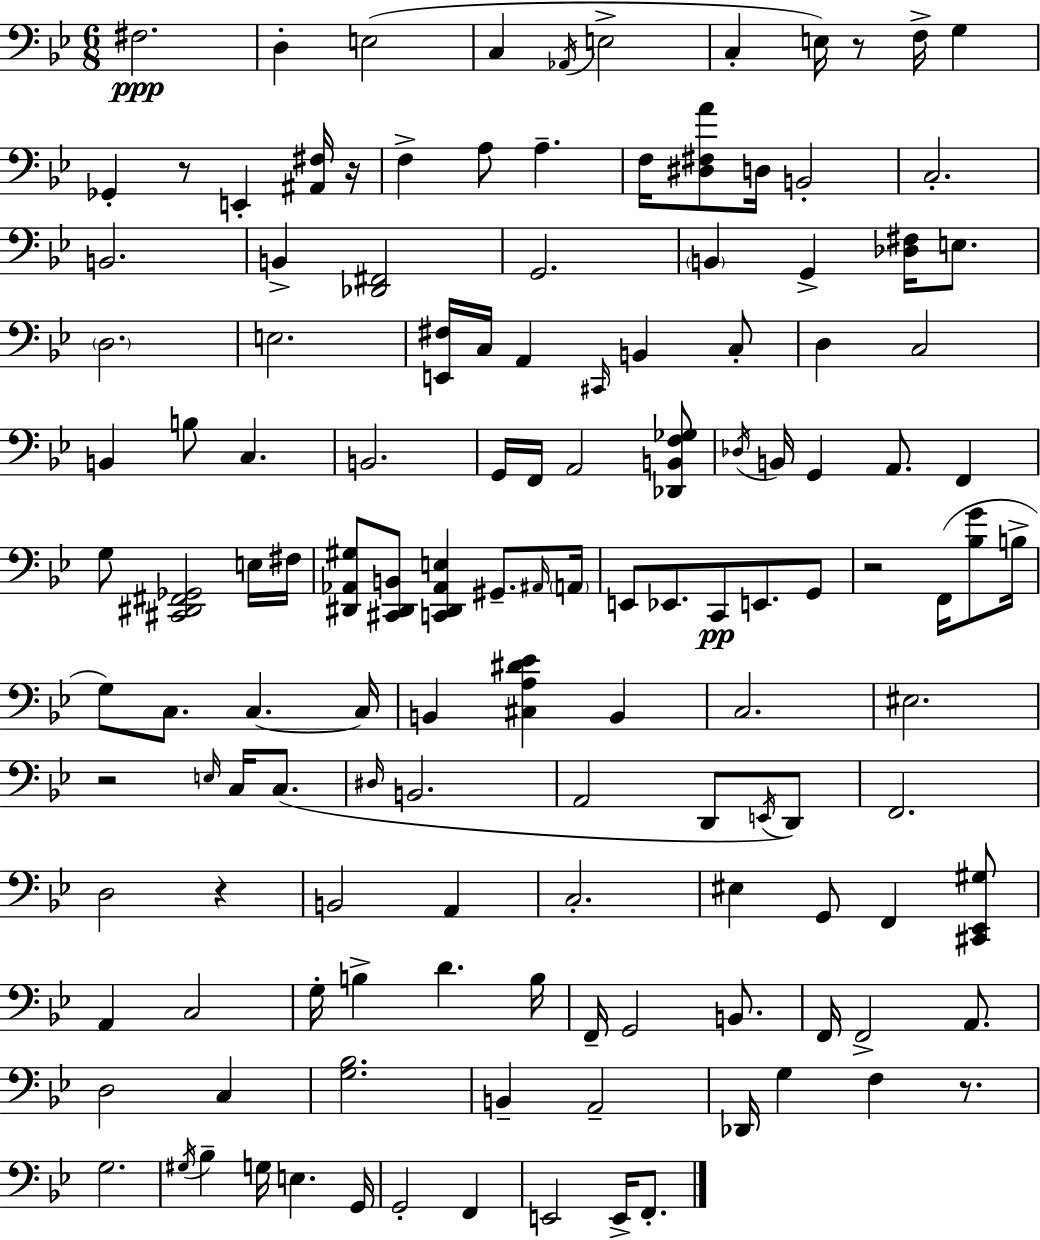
F#3/h. D3/q E3/h C3/q {Ab2/s} E3/h C3/q E3/s R/e F3/s G3/q Gb2/q R/e E2/q [A#2,F#3]/s R/s F3/q A3/e A3/q. F3/s [D#3,F#3,A4]/e D3/s B2/h C3/h. B2/h. B2/q [Db2,F#2]/h G2/h. B2/q G2/q [Db3,F#3]/s E3/e. D3/h. E3/h. [E2,F#3]/s C3/s A2/q {C#2/s} B2/q C3/e D3/q C3/h B2/q B3/e C3/q. B2/h. G2/s F2/s A2/h [Db2,B2,F3,Gb3]/e {Db3/s} B2/s G2/q A2/e. F2/q G3/e [C#2,D#2,F#2,Gb2]/h E3/s F#3/s [D#2,Ab2,G#3]/e [C#2,D#2,B2]/e [C2,D#2,Ab2,E3]/q G#2/e. {A#2/s} A2/s E2/e Eb2/e. C2/e E2/e. G2/e R/h F2/s [Bb3,G4]/e B3/s G3/e C3/e. C3/q. C3/s B2/q [C#3,A3,D#4,Eb4]/q B2/q C3/h. E#3/h. R/h {E3/s} C3/s C3/e. {D#3/s} B2/h. A2/h D2/e {E2/s} D2/e F2/h. D3/h R/q B2/h A2/q C3/h. E#3/q G2/e F2/q [C#2,Eb2,G#3]/e A2/q C3/h G3/s B3/q D4/q. B3/s F2/s G2/h B2/e. F2/s F2/h A2/e. D3/h C3/q [G3,Bb3]/h. B2/q A2/h Db2/s G3/q F3/q R/e. G3/h. {G#3/s} Bb3/q G3/s E3/q. G2/s G2/h F2/q E2/h E2/s F2/e.